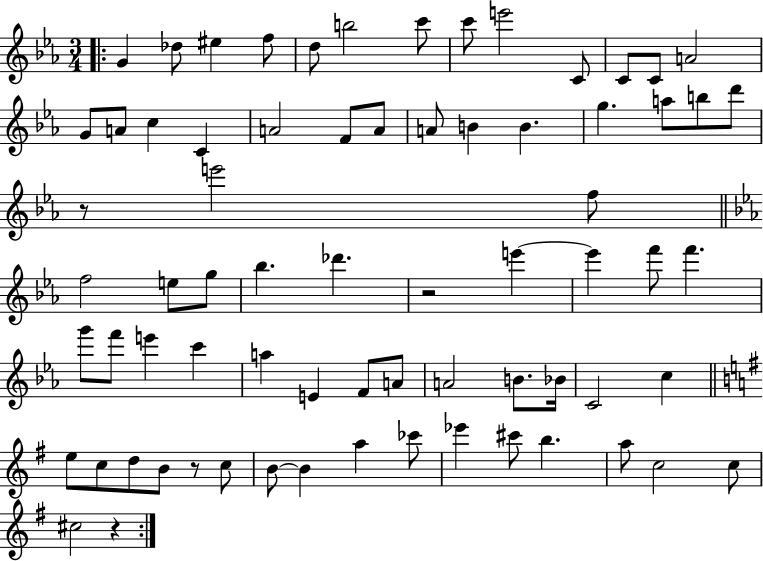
G4/q Db5/e E#5/q F5/e D5/e B5/h C6/e C6/e E6/h C4/e C4/e C4/e A4/h G4/e A4/e C5/q C4/q A4/h F4/e A4/e A4/e B4/q B4/q. G5/q. A5/e B5/e D6/e R/e E6/h F5/e F5/h E5/e G5/e Bb5/q. Db6/q. R/h E6/q E6/q F6/e F6/q. G6/e F6/e E6/q C6/q A5/q E4/q F4/e A4/e A4/h B4/e. Bb4/s C4/h C5/q E5/e C5/e D5/e B4/e R/e C5/e B4/e B4/q A5/q Cb6/e Eb6/q C#6/e B5/q. A5/e C5/h C5/e C#5/h R/q